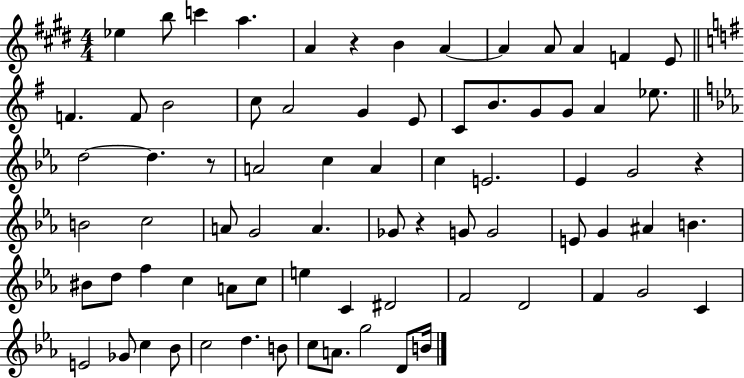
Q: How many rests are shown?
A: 4